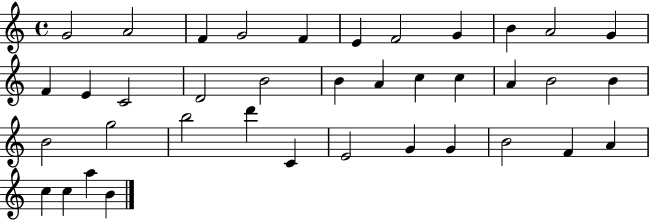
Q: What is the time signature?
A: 4/4